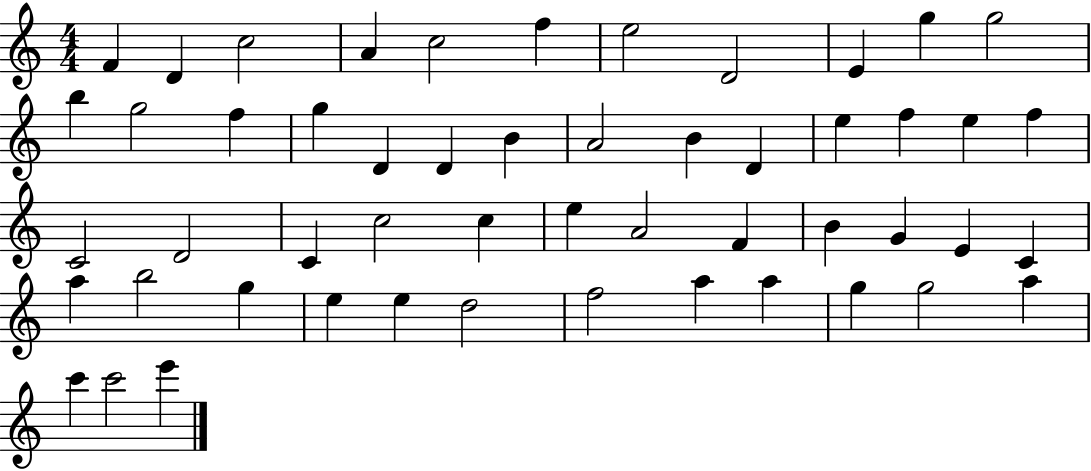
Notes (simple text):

F4/q D4/q C5/h A4/q C5/h F5/q E5/h D4/h E4/q G5/q G5/h B5/q G5/h F5/q G5/q D4/q D4/q B4/q A4/h B4/q D4/q E5/q F5/q E5/q F5/q C4/h D4/h C4/q C5/h C5/q E5/q A4/h F4/q B4/q G4/q E4/q C4/q A5/q B5/h G5/q E5/q E5/q D5/h F5/h A5/q A5/q G5/q G5/h A5/q C6/q C6/h E6/q